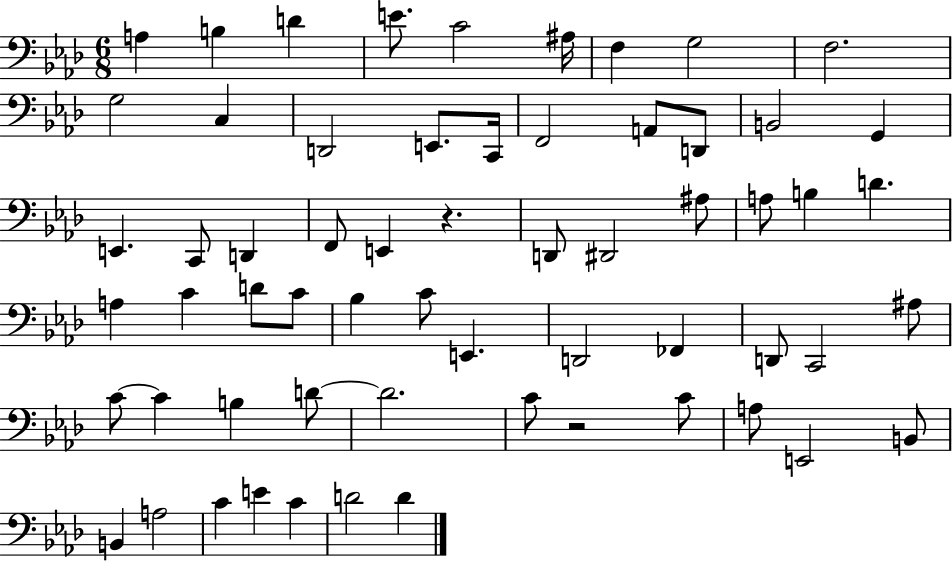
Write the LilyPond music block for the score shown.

{
  \clef bass
  \numericTimeSignature
  \time 6/8
  \key aes \major
  a4 b4 d'4 | e'8. c'2 ais16 | f4 g2 | f2. | \break g2 c4 | d,2 e,8. c,16 | f,2 a,8 d,8 | b,2 g,4 | \break e,4. c,8 d,4 | f,8 e,4 r4. | d,8 dis,2 ais8 | a8 b4 d'4. | \break a4 c'4 d'8 c'8 | bes4 c'8 e,4. | d,2 fes,4 | d,8 c,2 ais8 | \break c'8~ c'4 b4 d'8~ | d'2. | c'8 r2 c'8 | a8 e,2 b,8 | \break b,4 a2 | c'4 e'4 c'4 | d'2 d'4 | \bar "|."
}